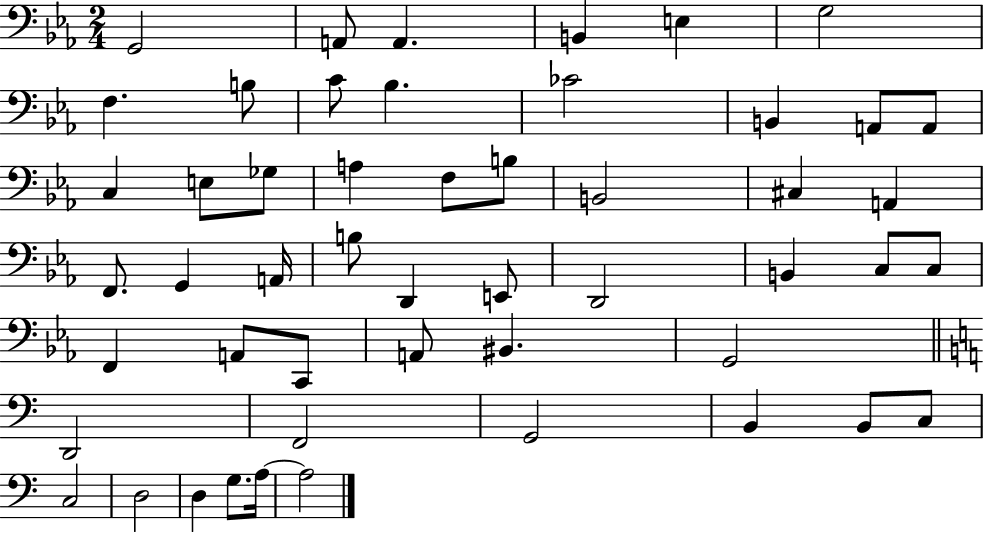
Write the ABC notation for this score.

X:1
T:
M:2/4
L:1/8
K:Eb clef=bass
G,,4 | =A,, =A,,3 | =B,,2 =E,2 | G,4 |
F,3 =B, | C B,3 | _C4 | =B,,2 =A,, =A,, |
C,2 =E, _G, | =A,2 F, =B, | =B,,4 | ^C,2 =A,,2 |
F,,3/2 G,,2 =A,,/2 | =B, D,,2 =E,, | D,,4 | =B,,2 C, C, |
F,,2 =A,, C,, | =A,, ^B,,3 | G,,4 ||
K:Am clef=bass
D,,4 | F,,4 | G,,4 | B,,2 B,, C, |
C,4 | D,4 | D,2 G,3/2 A,/2- | A,4 |]